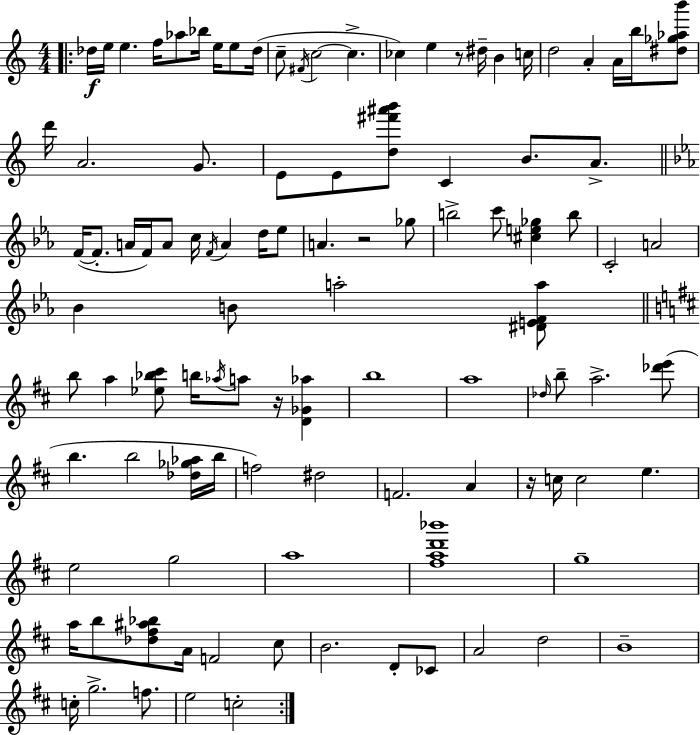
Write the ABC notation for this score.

X:1
T:
M:4/4
L:1/8
K:Am
|: !f!_d/2 e/2 e3 f/2 _a _b/2 e/2 e (_d/2 | !tenuto!c {/^F/2} c4- !accent!c3 | _c2) e2 z !tenuto!^d/2 B2 =c/2 | d4 .A2 A/2 b/2 [^d_g_ab'] |
d'/2 A6 G3/2 | E E [d^f'^a'b'] C2 B3/2 !accent!=A3/2 ||
K:Cm
(F/2- .F3/2 =A/2 F/2) =A c/2 {/F/2} =A2 d/2 e | =A3 z4 _g | !accent!=b4 c' [^c=e_g]2 =b | .C4 =A4 |
B2 =B .=a4 [^D=EF=a] ||
K:D
b a2 [_e_bc'] =b/2 {/_a/2} =a z/2 [D_G_a]2 | b8 | a8 | {_d/2} !tenuto!b !accent!a6 ([_d'e'] |
b3 b4 [_d_g_a]/2 b/2 | =f4) ^d4 | =F6 A2 | z/2 =c/2 =c4 e3 |
e4 g4 | a8 | [fad'_b']8 | !tenuto!g8 |
a/2 b [_df^a_b] =A/2 =F4 c | B6 .D _C | A4 d4 | !tenuto!B8 |
.=c/2 !accent!g6 =f3/2 | e4 .=c4 :|